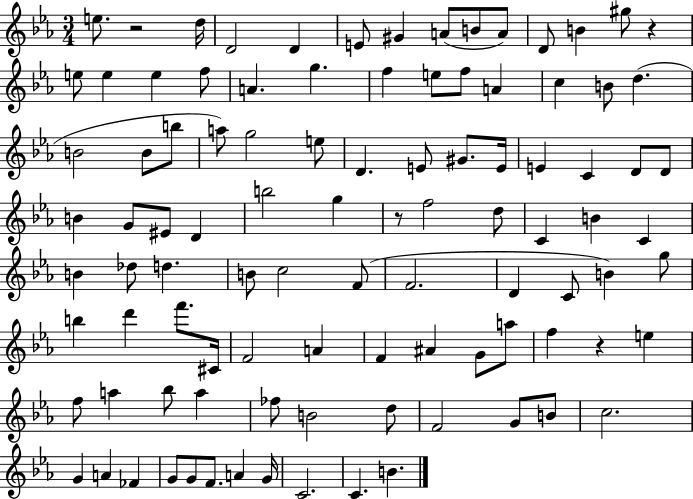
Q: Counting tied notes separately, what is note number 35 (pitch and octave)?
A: E4